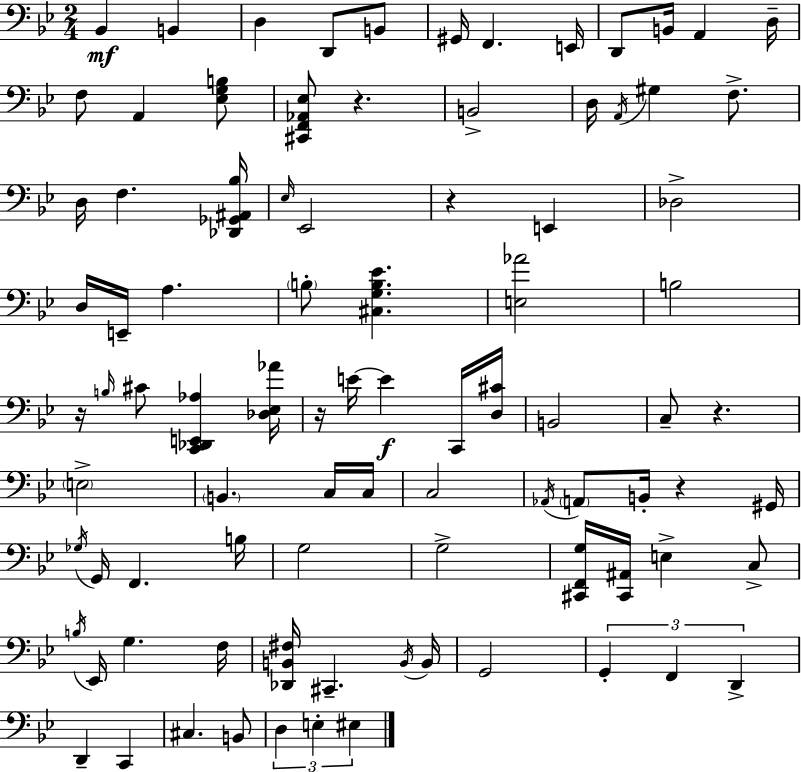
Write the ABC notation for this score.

X:1
T:
M:2/4
L:1/8
K:Gm clef=bass
!mf!B,,2 =B,,2 | D,2 D,, =B,, | ^G,,/2 F,,3 =E,,/2 | D,, =B,,/2 A,,2 !tenuto!D,/2 |
F, A,,2 [E,G,=B,] | [^C,,F,,_A,,E,] z3 | !accent!=B,,4 | D,/2 {/A,,/2} ^G,2 !accent!F,3/2 |
D,/2 F,3 [_D,,_G,,^A,,B,]/2 | {E,/2} E,,4 | z2 =E,,2 | !accent!_D,4 |
D,/2 !tenuto!=E,,/2 A,3 | .=B, [^C,G,=B,E]3 | [=E,_A]4 | =B,4 |
z/2 {=B,/2} ^C [=C,,_D,,=E,,_A,]2 [_D,_E,_A]/2 | z/2 =E/2- !f!=E2 C,,/2 [D,^C]/2 | =B,,4 | !tenuto!C, z3 |
!accent!=E,4 | =B,,3 C,/2 C,/2 | C,4 | {/_A,,/2} =A,, .=B,,/2 z2 ^G,,/2 |
{/_G,/2} =G,,/2 F,,3 =B,/2 | G,4 | !accent!G,4 | [^C,,F,,G,]/2 [^C,,^A,,]/2 !accent!=E,2 !accent!=C, |
{/=B,/2} E,,/2 G,3 F,/2 | [_D,,=B,,^F,]/2 !tenuto!^C,,3 {/=B,,/2} =B,,/2 | G,,4 | (3.G,,2 F,,2 !accent!D,,2 |
!tenuto!D,,2 C,,2 | ^C,3 =B,, | (3D,2 .=E,2 ^E,2 |]